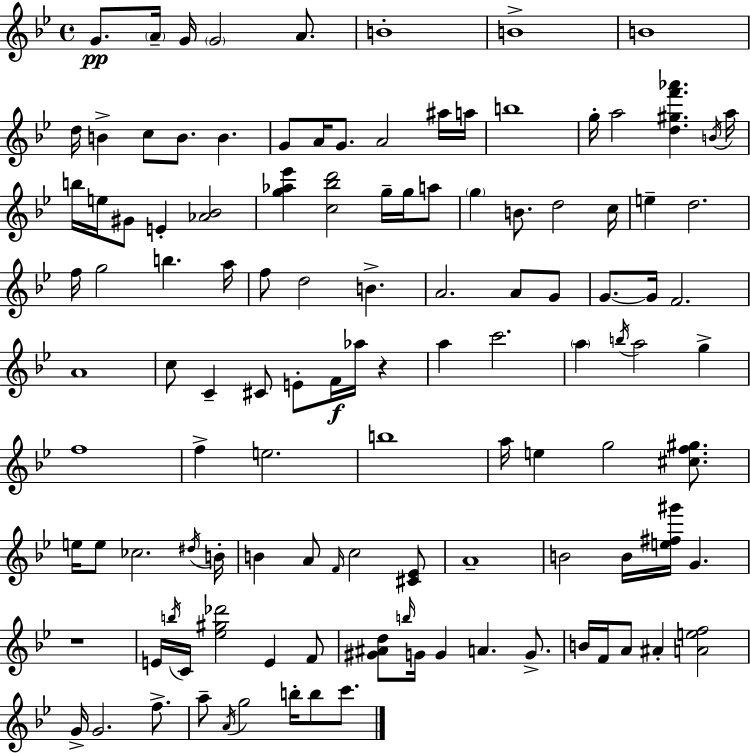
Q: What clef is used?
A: treble